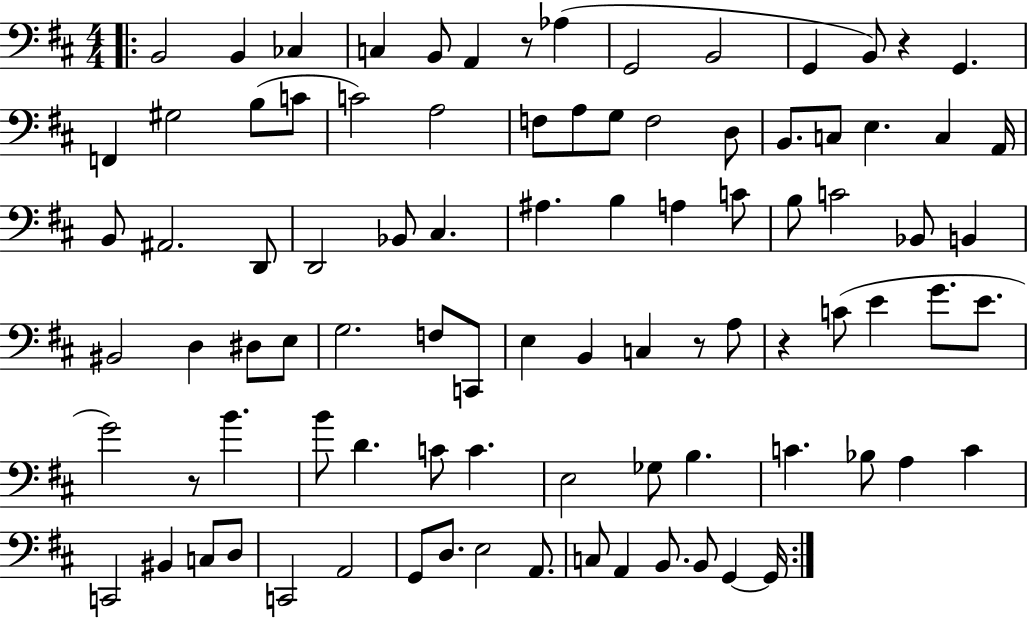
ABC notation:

X:1
T:
M:4/4
L:1/8
K:D clef=bass
|: B,,4 B,,2 _C,2 | =C,2 B,, A,,2 z (_A,2 | G,,4 B,,4 | G,,2 B,,) z2 G,,3 |
=F,,2 ^G,4 (B, =C | =C4) A,4 | =F, A, G, =F,4 D, | B,,3/2 =C, E,3 =C,2 A,,/2 |
B,, ^A,,6 D,, | D,,4 _B,, C,3 | ^A,3 B,2 =A,2 =C | B, =C4 _B,, =B,,2 |
^B,,4 D,2 ^D, E, | G,6 =F, =C,, | E,2 B,,2 =C,2 z A, | z2 (=C E2 G3/2 E3/2 |
G4) z B3 | B D3 =C =C3 | E,4 _G, B,3 | =C3 _B, A,2 =C2 |
=C,,4 ^B,,2 =C, D, | =C,,4 A,,4 | G,, D,3/2 E,4 A,,3/2 | =C, A,,2 B,,3/2 B,, G,,2- G,,/2 :|